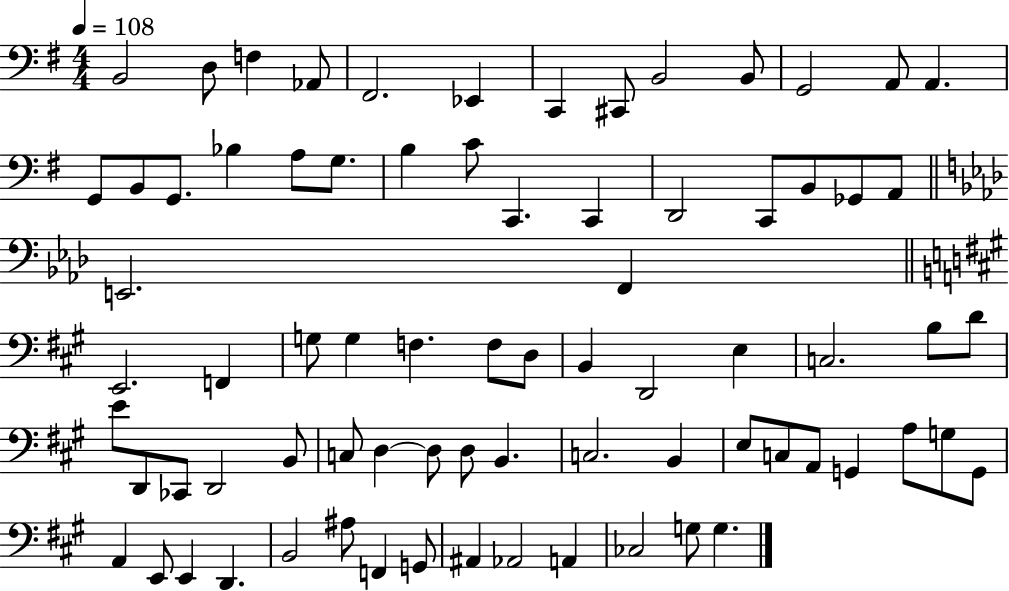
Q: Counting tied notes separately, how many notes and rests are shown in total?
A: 76